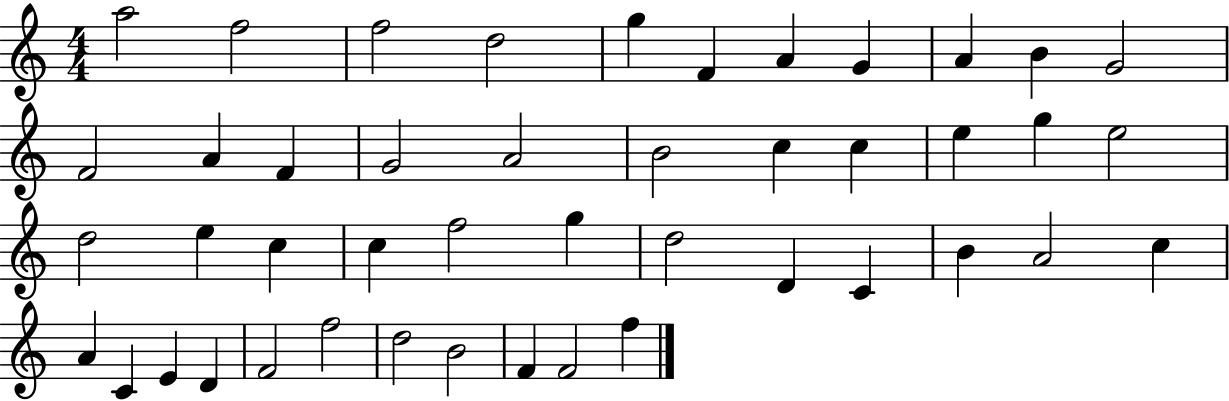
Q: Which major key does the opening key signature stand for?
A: C major